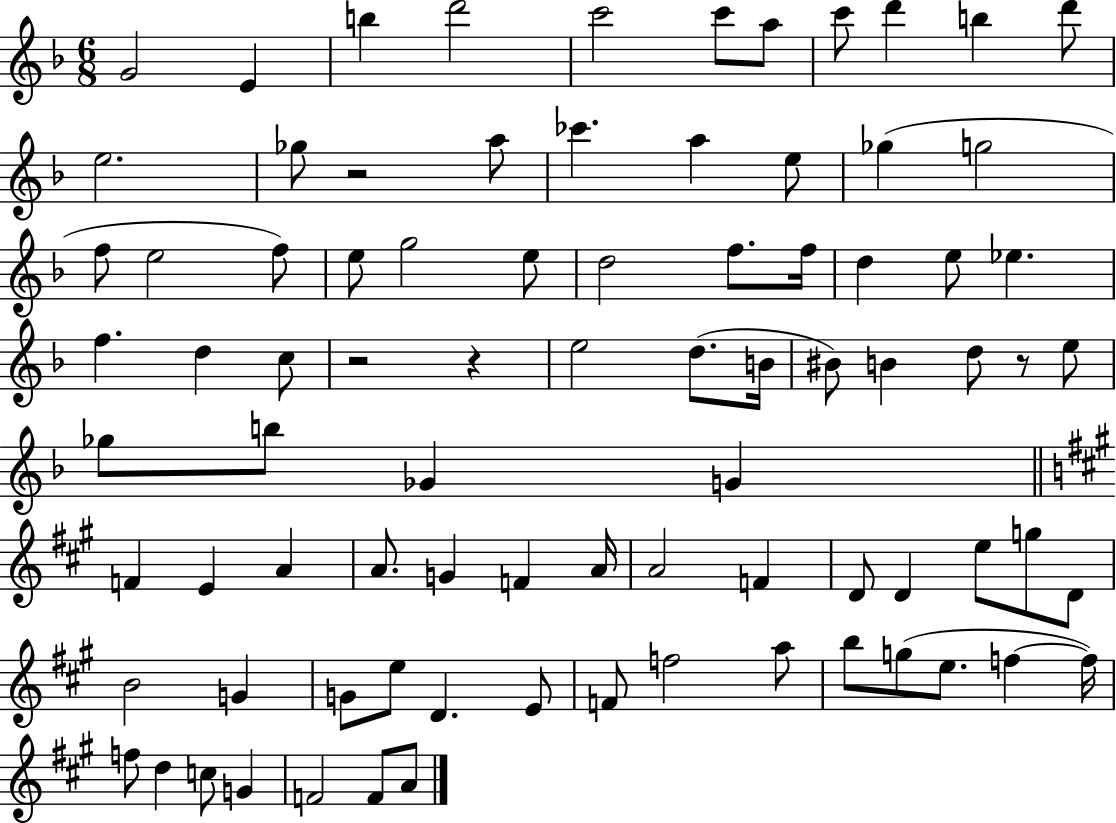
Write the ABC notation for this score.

X:1
T:
M:6/8
L:1/8
K:F
G4 E2 | =b2 d'4 | c'4 c' a | c' d'2 =b2 d' |
e6 | _g z4 a | _c'3 a2 e | (_g2 =g4 |
f e4 f) | e g4 e | d4 f3/2 f/2 | d2 e _e3 |
f3 d2 c | z4 z2 | e4 (d3/2 =B/2 | ^B) =B2 d z e |
_g =b _G2 =G2 ||
K:A
=F2 E2 A2 | A3/2 =G2 =F2 A/2 | A4 =F2 | D D2 e =g D |
B4 =G2 | =G e D3 E | =F =f4 a | b (=g e3/2 =f2- =f/2) |
=f d2 =c =G2 | =F4 =F A |]